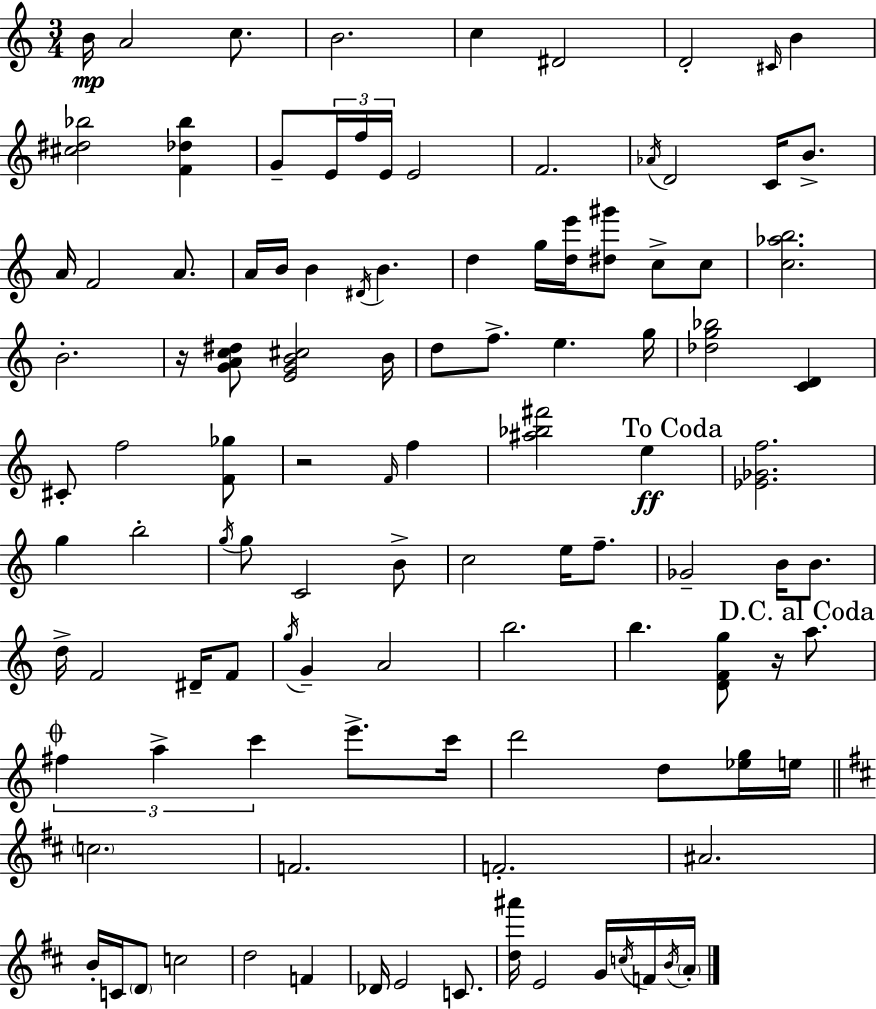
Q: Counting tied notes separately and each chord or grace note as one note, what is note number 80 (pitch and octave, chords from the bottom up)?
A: C6